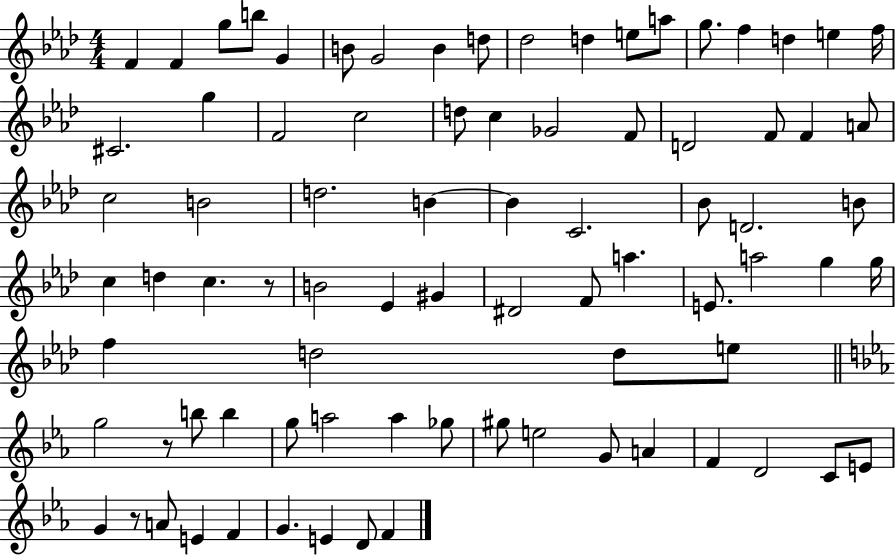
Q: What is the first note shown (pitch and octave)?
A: F4